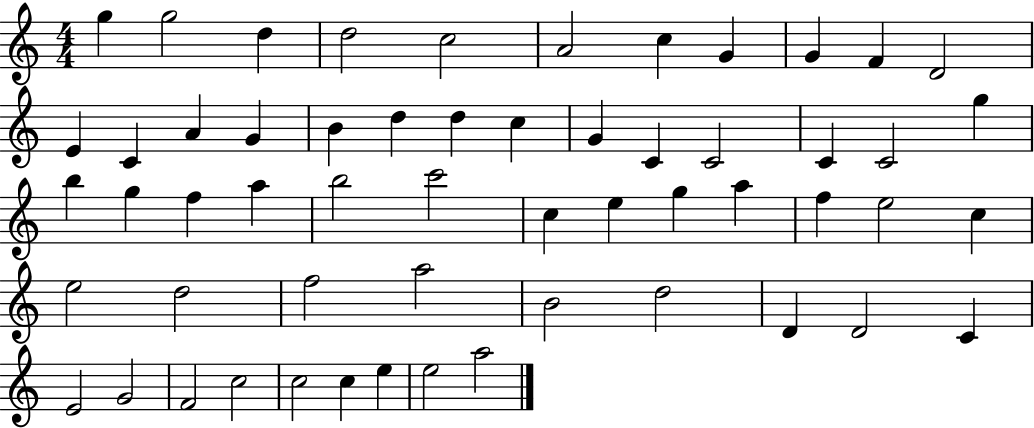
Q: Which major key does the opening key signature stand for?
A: C major